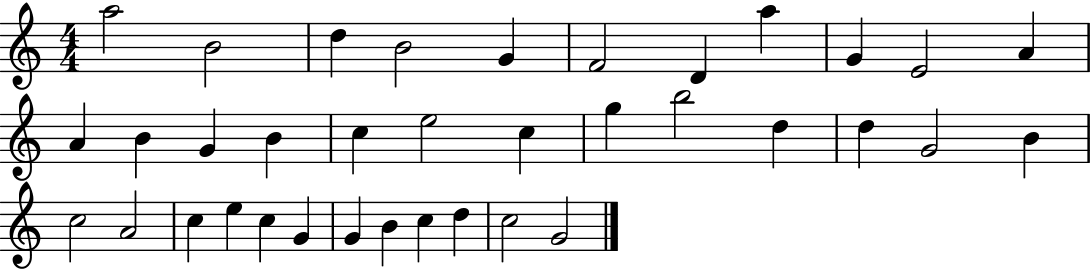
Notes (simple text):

A5/h B4/h D5/q B4/h G4/q F4/h D4/q A5/q G4/q E4/h A4/q A4/q B4/q G4/q B4/q C5/q E5/h C5/q G5/q B5/h D5/q D5/q G4/h B4/q C5/h A4/h C5/q E5/q C5/q G4/q G4/q B4/q C5/q D5/q C5/h G4/h